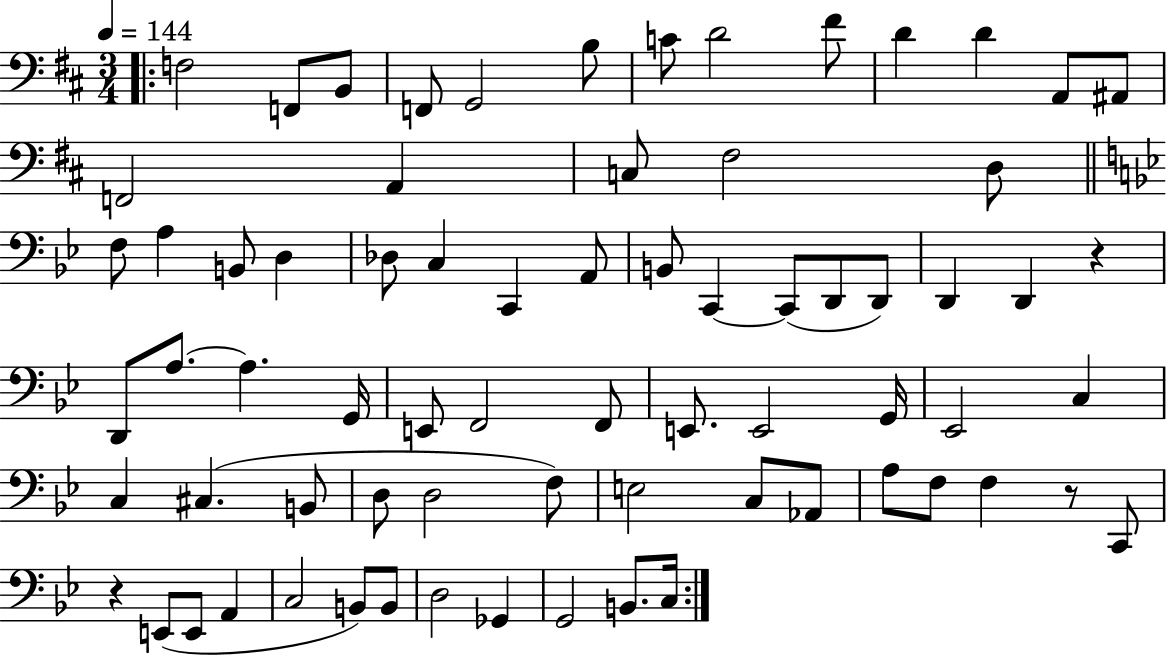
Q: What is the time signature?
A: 3/4